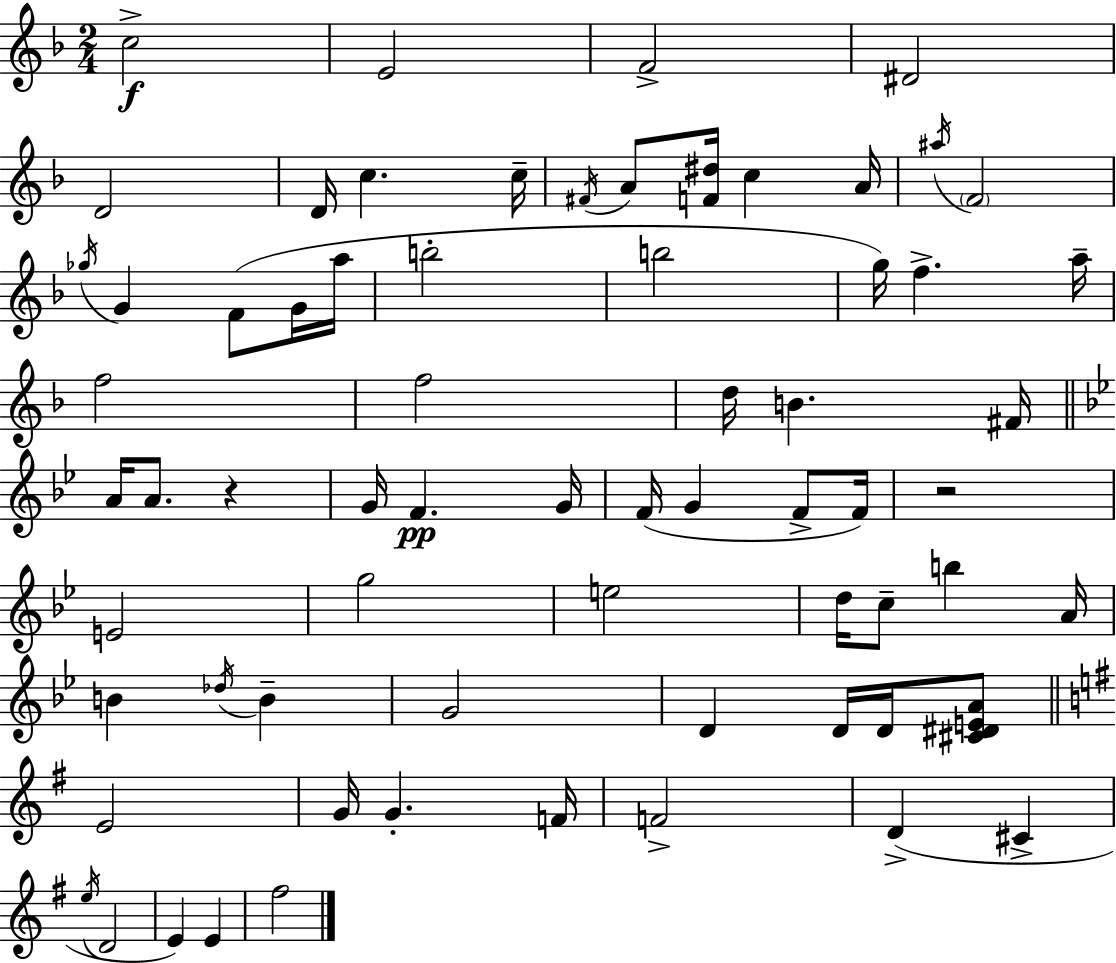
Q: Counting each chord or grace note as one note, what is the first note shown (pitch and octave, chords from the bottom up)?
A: C5